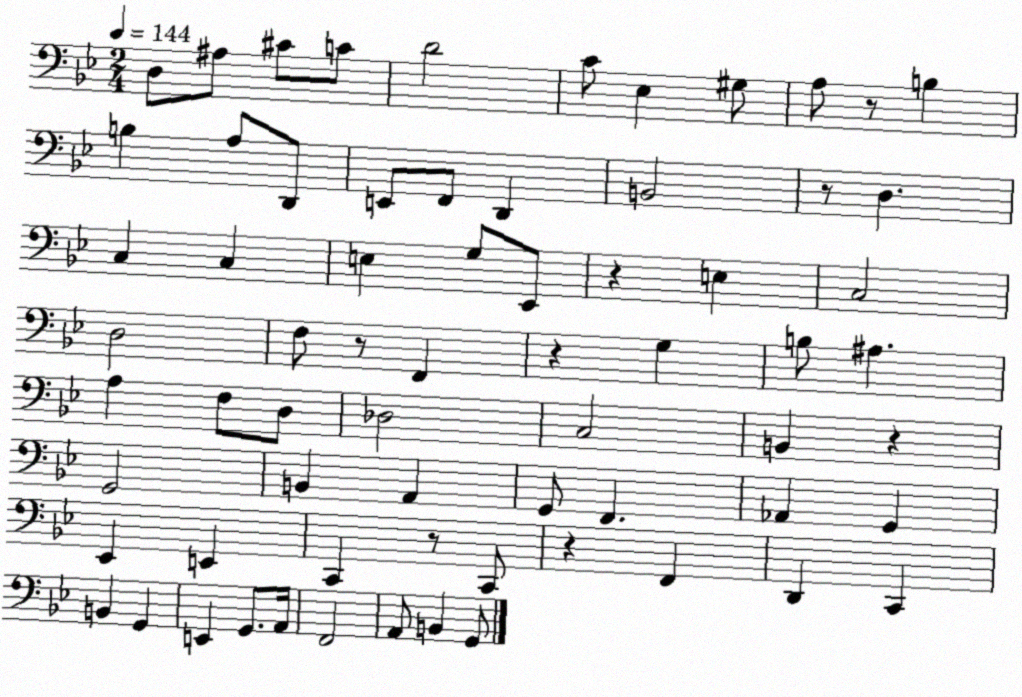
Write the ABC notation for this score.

X:1
T:
M:2/4
L:1/8
Q:1/4=144
K:Bb clef=bass
D, ^A, ^C =C | D4 | C E,2 ^G, | A, z =B,2 |
=B,2 A, D,, | =E,, F,, D,,2 | =B,,4 | z D,3 |
C,2 C,2 | =E,2 G, _E,, | z2 =E,2 | C,4 |
D,4 | F, z F,,2 | z2 G,2 | =B, ^A,3 |
A,2 F, D, | _D,4 | C,4 | =B,,2 z2 |
G,,4 | =B,,2 A,,2 | G,, F,,3 | _A,,2 G,,2 |
E,,2 =E,,2 | C,,2 z C,, | z2 F,,2 | D,,2 C,,2 |
=B,,2 G,,2 | =E,,2 G,,3/2 A,,/2 | F,,4 | A,, =B,,2 G,, |]